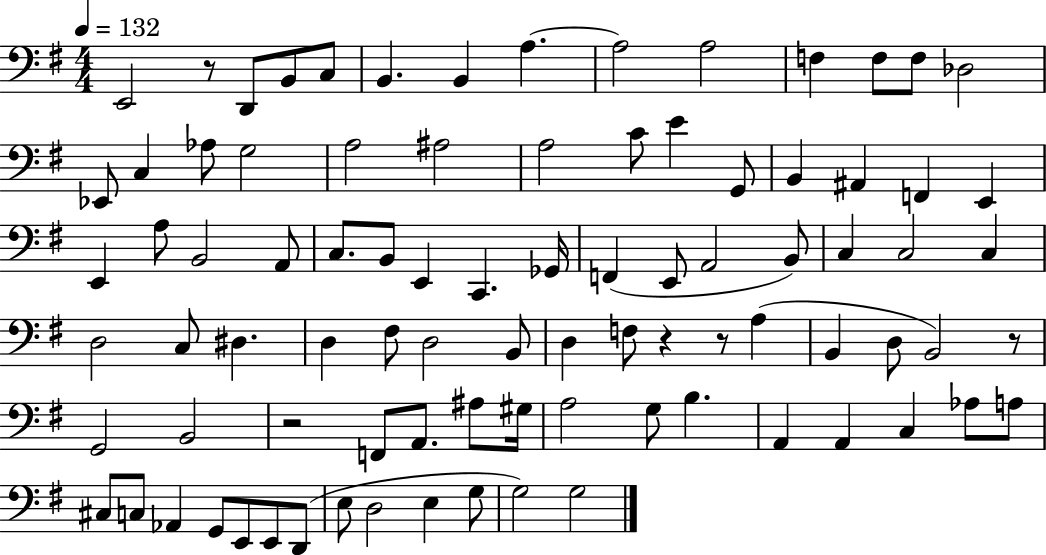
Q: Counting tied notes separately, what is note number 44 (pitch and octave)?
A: D3